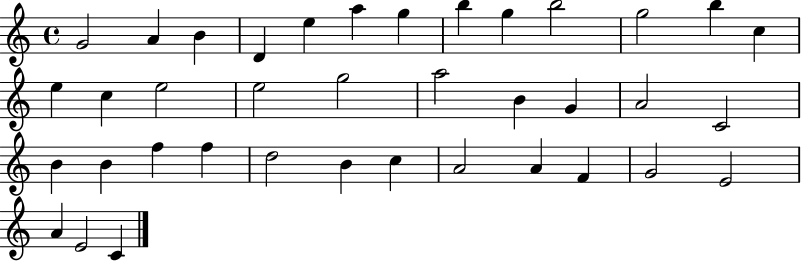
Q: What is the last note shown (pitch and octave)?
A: C4